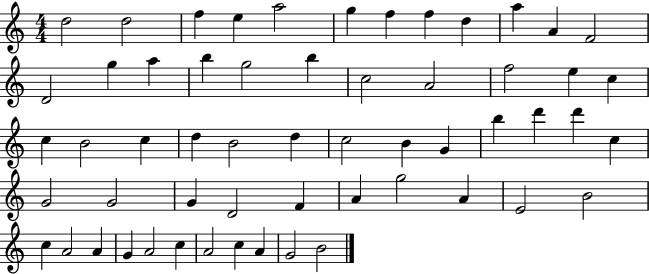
{
  \clef treble
  \numericTimeSignature
  \time 4/4
  \key c \major
  d''2 d''2 | f''4 e''4 a''2 | g''4 f''4 f''4 d''4 | a''4 a'4 f'2 | \break d'2 g''4 a''4 | b''4 g''2 b''4 | c''2 a'2 | f''2 e''4 c''4 | \break c''4 b'2 c''4 | d''4 b'2 d''4 | c''2 b'4 g'4 | b''4 d'''4 d'''4 c''4 | \break g'2 g'2 | g'4 d'2 f'4 | a'4 g''2 a'4 | e'2 b'2 | \break c''4 a'2 a'4 | g'4 a'2 c''4 | a'2 c''4 a'4 | g'2 b'2 | \break \bar "|."
}